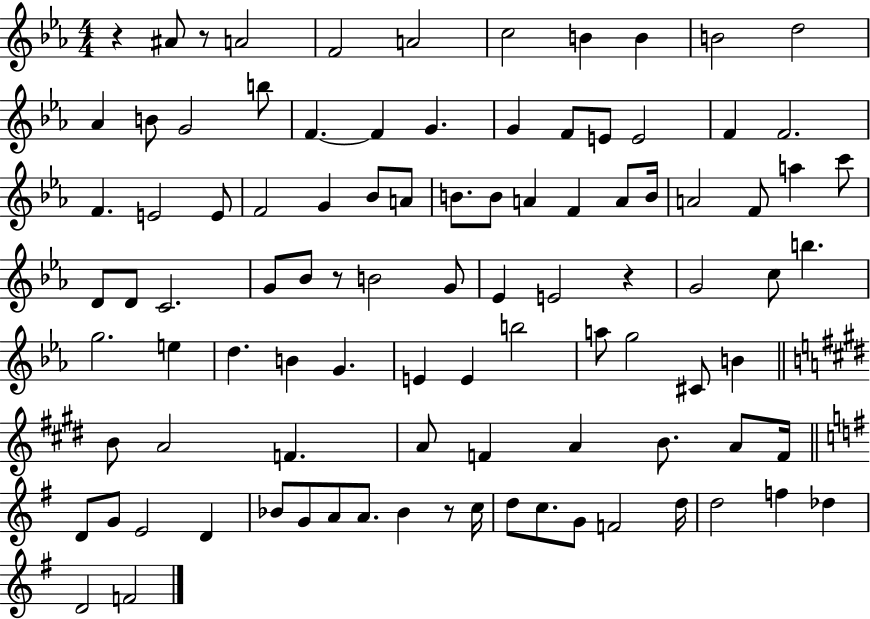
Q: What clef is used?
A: treble